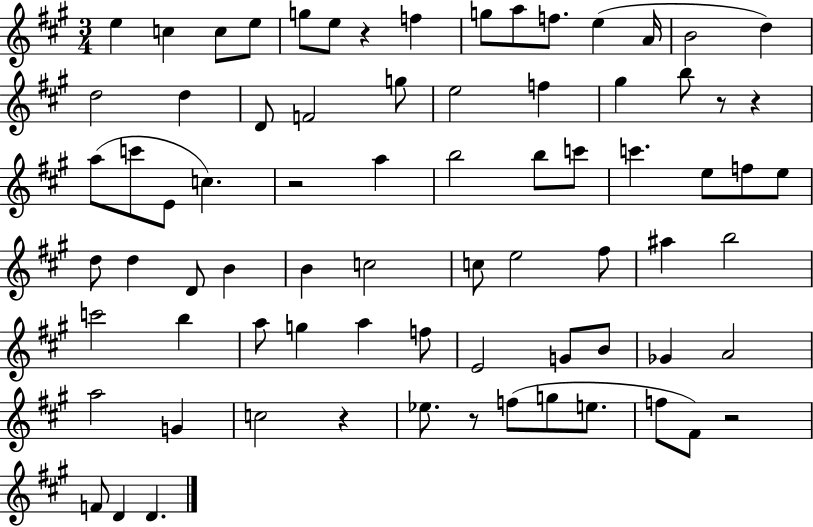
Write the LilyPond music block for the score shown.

{
  \clef treble
  \numericTimeSignature
  \time 3/4
  \key a \major
  e''4 c''4 c''8 e''8 | g''8 e''8 r4 f''4 | g''8 a''8 f''8. e''4( a'16 | b'2 d''4) | \break d''2 d''4 | d'8 f'2 g''8 | e''2 f''4 | gis''4 b''8 r8 r4 | \break a''8( c'''8 e'8 c''4.) | r2 a''4 | b''2 b''8 c'''8 | c'''4. e''8 f''8 e''8 | \break d''8 d''4 d'8 b'4 | b'4 c''2 | c''8 e''2 fis''8 | ais''4 b''2 | \break c'''2 b''4 | a''8 g''4 a''4 f''8 | e'2 g'8 b'8 | ges'4 a'2 | \break a''2 g'4 | c''2 r4 | ees''8. r8 f''8( g''8 e''8. | f''8 fis'8) r2 | \break f'8 d'4 d'4. | \bar "|."
}